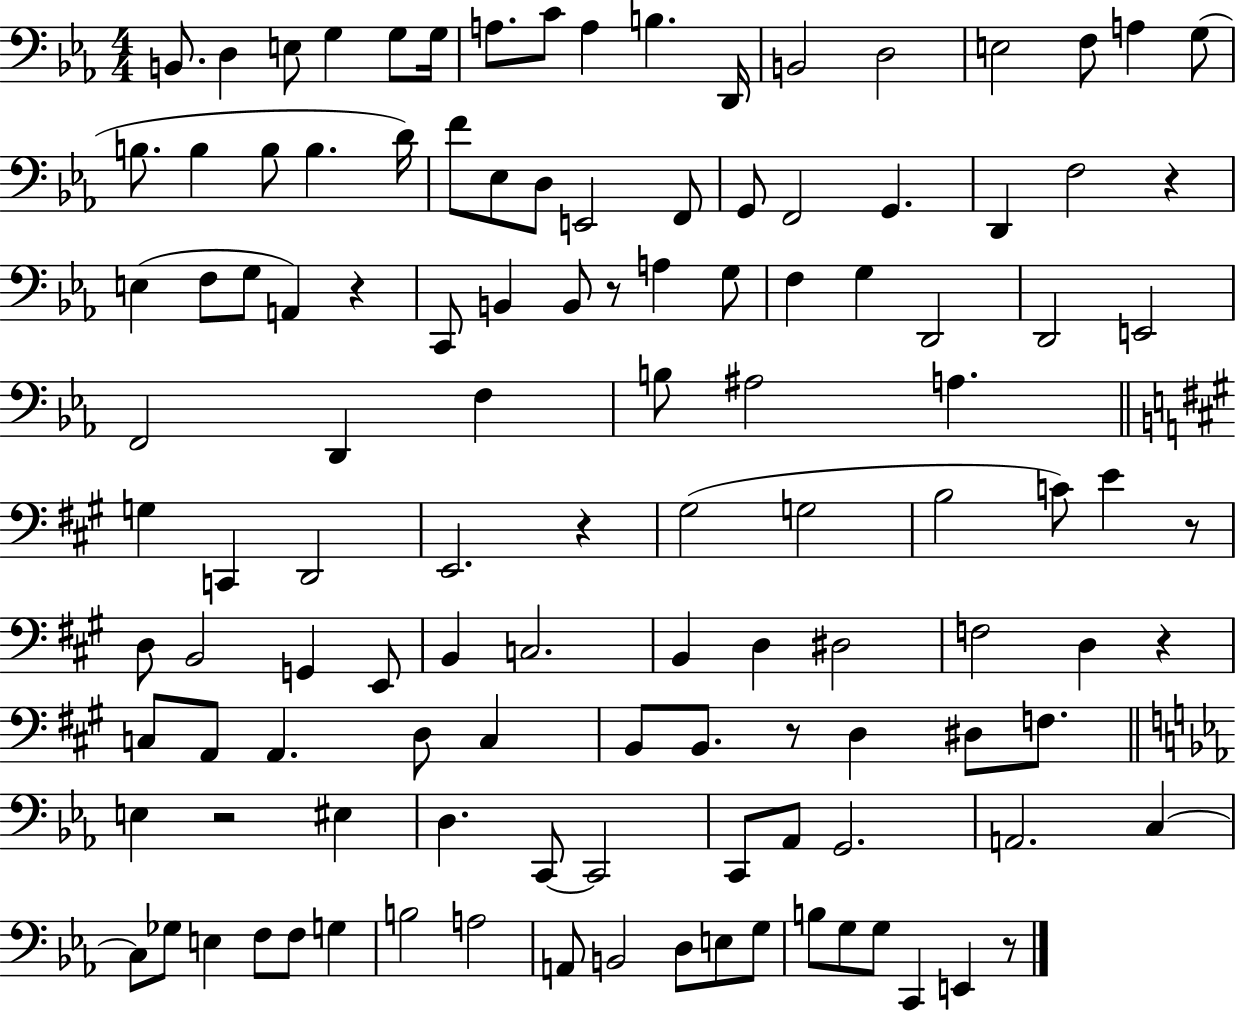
X:1
T:
M:4/4
L:1/8
K:Eb clef=bass
=B,,3/2 D,2 =E, G,2 G, G,/2 | =A,3/2 C =A,2 =B,3 D,,/2 | =B,,4 D,4 | =E,4 F, =A,2 (G, |
=B,3/2 =B,2 =B, =B,3 D/2) | F E, D, =E,,4 F,, | G,, F,,4 G,,3 | D,,2 F,4 z2 |
(=E,2 F, G, =A,,2) z2 | C,, =B,,2 =B,, z =A,2 G, | F,2 G,2 D,,4 | D,,4 =E,,4 |
F,,4 D,,2 F,2 | =B, ^A,4 =A,3 ||
K:A clef=bass
=G,2 =C,,2 D,,4 | E,,6 z2 | (G,4 =G,4 | B,4 =C) E2 z |
D, B,,4 =G,,2 E,, | B,,2 =C,6 | B,,2 D,2 ^D,4 | =F,4 D,2 z2 |
=C, A,, A,,3 D, =C,2 | B,, B,,3/2 z D,2 ^D, =F,3/2 ||
K:Eb clef=bass
=E,2 z4 ^E,2 | D,3 C,,- C,,4 | C,, A,, G,,6 | =A,,6 C,2- |
C, _G, =E,2 F, F, =G,2 | =B,4 =A,4 | =A,, =B,,4 D, =E, G, | =B, G, G, C,,2 =E,,2 z |]